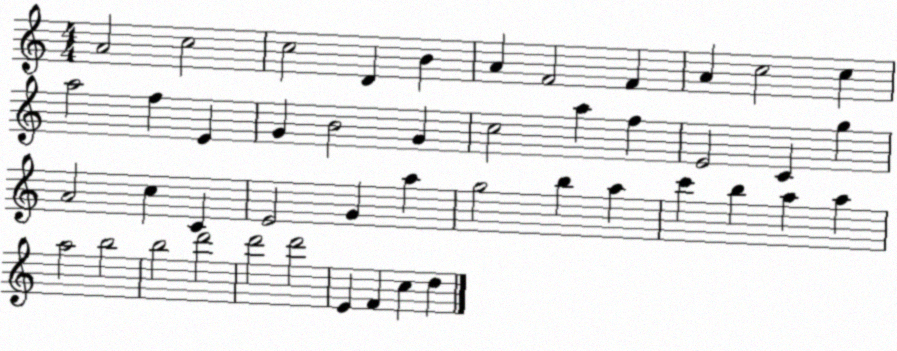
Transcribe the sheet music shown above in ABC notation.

X:1
T:
M:4/4
L:1/8
K:C
A4 c4 | c4 D2 B2 | A2 F4 F2 | A2 c4 c2 |
a4 f2 E2 | G2 B4 G2 | c4 a2 f2 | E4 C2 g2 |
A4 c2 C2 | E4 G2 a2 | g4 b2 a2 | c'2 b2 a2 a2 |
a4 b4 | b4 d'4 | d'4 d'4 | E2 F2 c2 d2 |]